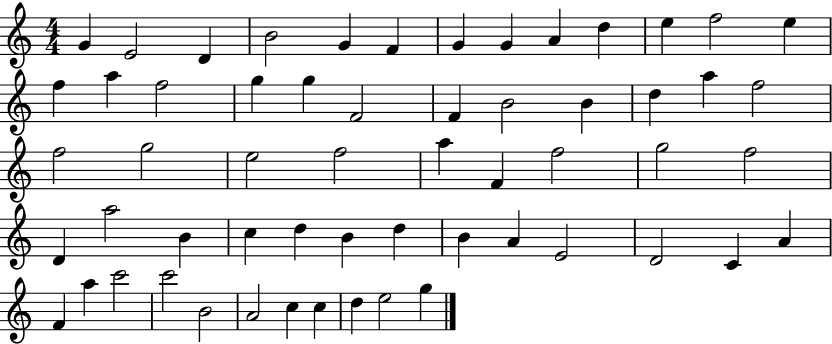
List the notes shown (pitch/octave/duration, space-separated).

G4/q E4/h D4/q B4/h G4/q F4/q G4/q G4/q A4/q D5/q E5/q F5/h E5/q F5/q A5/q F5/h G5/q G5/q F4/h F4/q B4/h B4/q D5/q A5/q F5/h F5/h G5/h E5/h F5/h A5/q F4/q F5/h G5/h F5/h D4/q A5/h B4/q C5/q D5/q B4/q D5/q B4/q A4/q E4/h D4/h C4/q A4/q F4/q A5/q C6/h C6/h B4/h A4/h C5/q C5/q D5/q E5/h G5/q